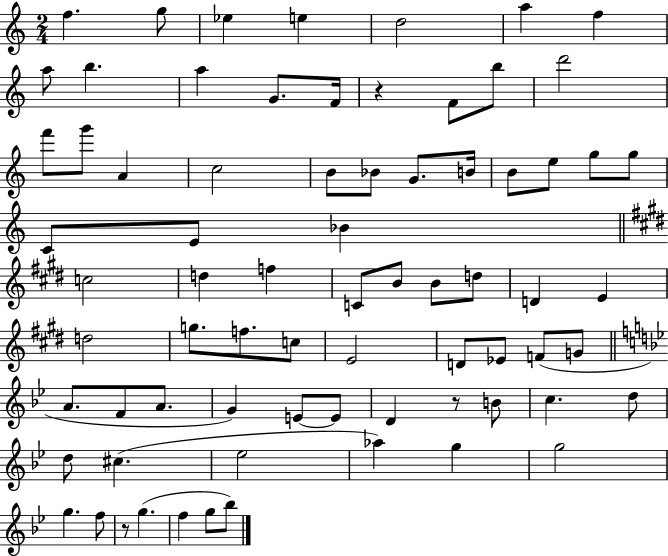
{
  \clef treble
  \numericTimeSignature
  \time 2/4
  \key c \major
  f''4. g''8 | ees''4 e''4 | d''2 | a''4 f''4 | \break a''8 b''4. | a''4 g'8. f'16 | r4 f'8 b''8 | d'''2 | \break f'''8 g'''8 a'4 | c''2 | b'8 bes'8 g'8. b'16 | b'8 e''8 g''8 g''8 | \break c'8 e'8 bes'4 | \bar "||" \break \key e \major c''2 | d''4 f''4 | c'8 b'8 b'8 d''8 | d'4 e'4 | \break d''2 | g''8. f''8. c''8 | e'2 | d'8 ees'8 f'8( g'8 | \break \bar "||" \break \key bes \major a'8. f'8 a'8. | g'4) e'8~ e'8 | d'4 r8 b'8 | c''4. d''8 | \break d''8 cis''4.( | ees''2 | aes''4) g''4 | g''2 | \break g''4. f''8 | r8 g''4.( | f''4 g''8 bes''8) | \bar "|."
}